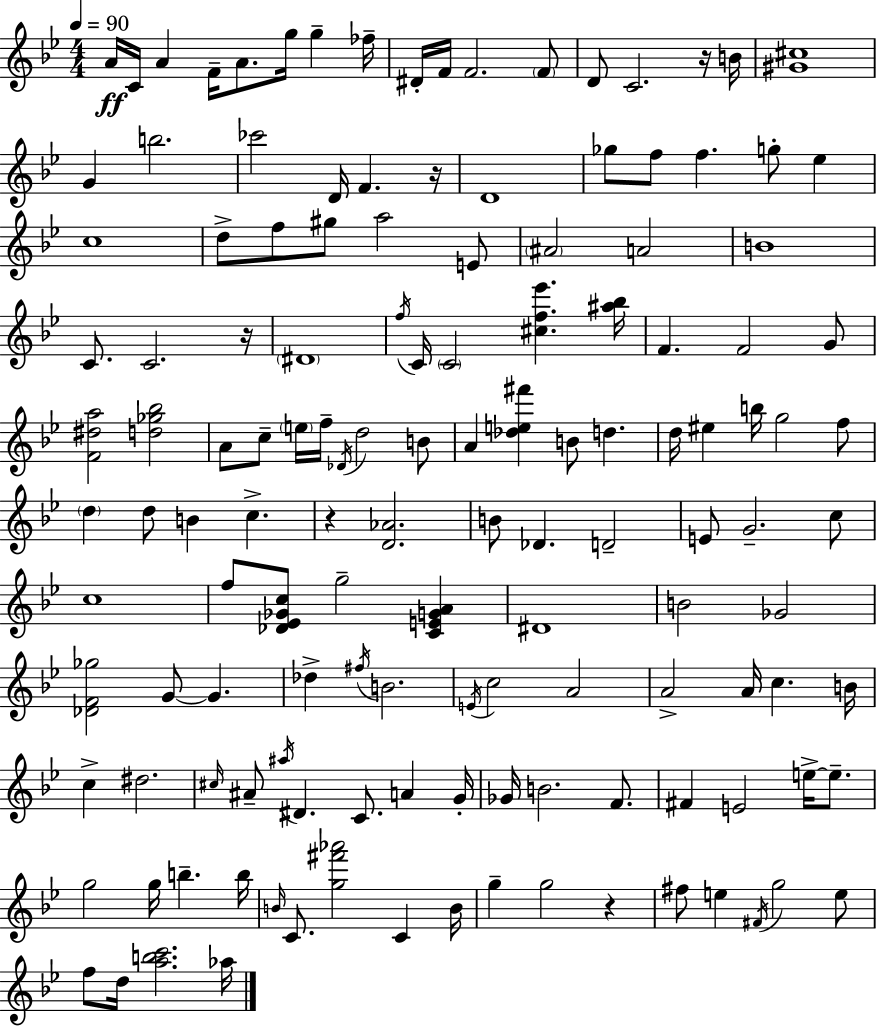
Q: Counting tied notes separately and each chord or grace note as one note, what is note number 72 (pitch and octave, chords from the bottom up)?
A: Db4